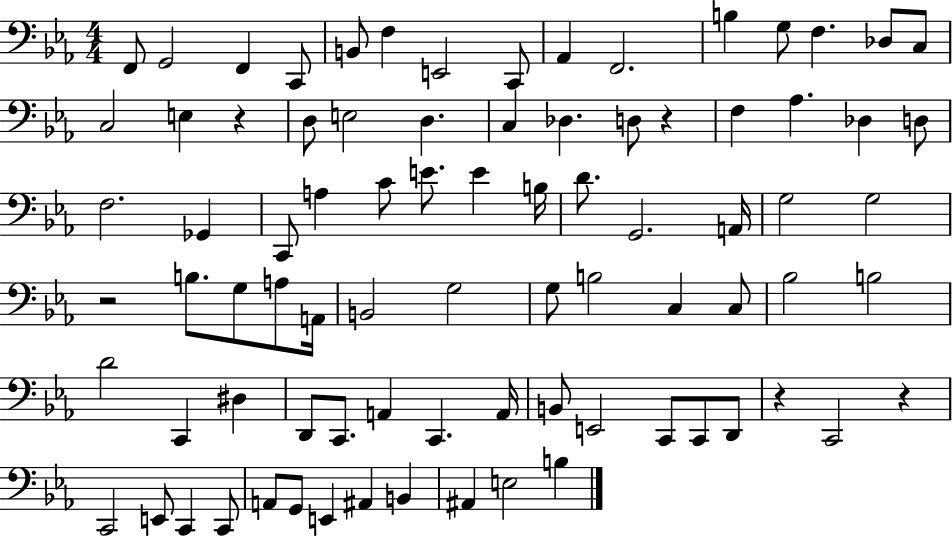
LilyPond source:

{
  \clef bass
  \numericTimeSignature
  \time 4/4
  \key ees \major
  f,8 g,2 f,4 c,8 | b,8 f4 e,2 c,8 | aes,4 f,2. | b4 g8 f4. des8 c8 | \break c2 e4 r4 | d8 e2 d4. | c4 des4. d8 r4 | f4 aes4. des4 d8 | \break f2. ges,4 | c,8 a4 c'8 e'8. e'4 b16 | d'8. g,2. a,16 | g2 g2 | \break r2 b8. g8 a8 a,16 | b,2 g2 | g8 b2 c4 c8 | bes2 b2 | \break d'2 c,4 dis4 | d,8 c,8. a,4 c,4. a,16 | b,8 e,2 c,8 c,8 d,8 | r4 c,2 r4 | \break c,2 e,8 c,4 c,8 | a,8 g,8 e,4 ais,4 b,4 | ais,4 e2 b4 | \bar "|."
}